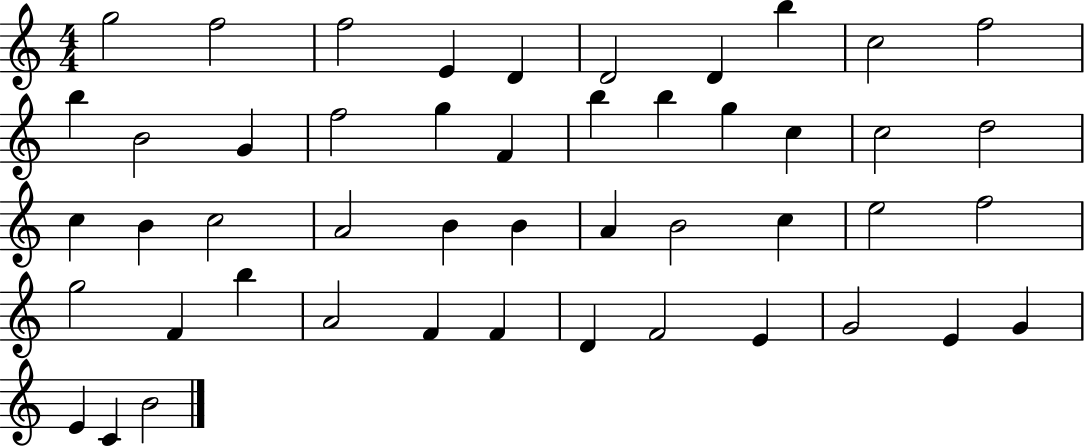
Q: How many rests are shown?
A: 0